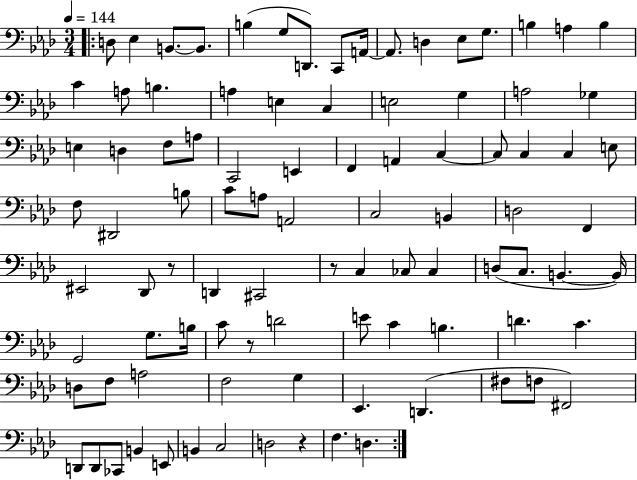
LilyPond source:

{
  \clef bass
  \numericTimeSignature
  \time 3/4
  \key aes \major
  \tempo 4 = 144
  \repeat volta 2 { \bar ".|:" d8 ees4 b,8.~ b,8. | b4( g8 d,8.) c,8 a,16~ | a,8. d4 ees8 g8. | b4 a4 b4 | \break c'4 a8 b4. | a4 e4 c4 | e2 g4 | a2 ges4 | \break e4 d4 f8 a8 | c,2 e,4 | f,4 a,4 c4~ | c8 c4 c4 e8 | \break f8 dis,2 b8 | c'8 a8 a,2 | c2 b,4 | d2 f,4 | \break eis,2 des,8 r8 | d,4 cis,2 | r8 c4 ces8 ces4 | d8( c8. b,4.~ b,16) | \break g,2 g8. b16 | c'8 r8 d'2 | e'8 c'4 b4. | d'4. c'4. | \break d8 f8 a2 | f2 g4 | ees,4. d,4.( | fis8 f8 fis,2) | \break d,8 d,8 ces,8 b,4 e,8 | b,4 c2 | d2 r4 | f4. d4. | \break }
}